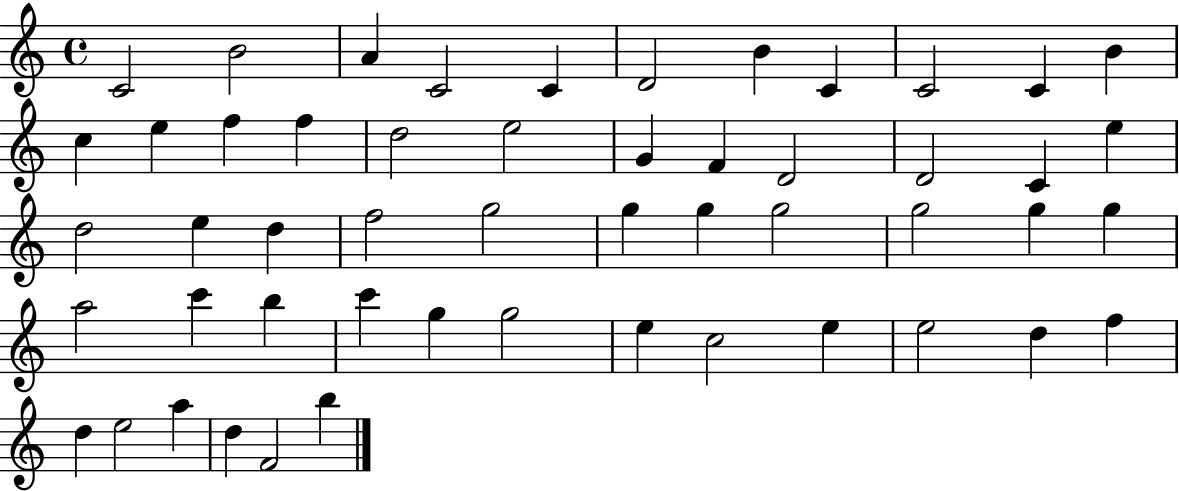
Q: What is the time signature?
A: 4/4